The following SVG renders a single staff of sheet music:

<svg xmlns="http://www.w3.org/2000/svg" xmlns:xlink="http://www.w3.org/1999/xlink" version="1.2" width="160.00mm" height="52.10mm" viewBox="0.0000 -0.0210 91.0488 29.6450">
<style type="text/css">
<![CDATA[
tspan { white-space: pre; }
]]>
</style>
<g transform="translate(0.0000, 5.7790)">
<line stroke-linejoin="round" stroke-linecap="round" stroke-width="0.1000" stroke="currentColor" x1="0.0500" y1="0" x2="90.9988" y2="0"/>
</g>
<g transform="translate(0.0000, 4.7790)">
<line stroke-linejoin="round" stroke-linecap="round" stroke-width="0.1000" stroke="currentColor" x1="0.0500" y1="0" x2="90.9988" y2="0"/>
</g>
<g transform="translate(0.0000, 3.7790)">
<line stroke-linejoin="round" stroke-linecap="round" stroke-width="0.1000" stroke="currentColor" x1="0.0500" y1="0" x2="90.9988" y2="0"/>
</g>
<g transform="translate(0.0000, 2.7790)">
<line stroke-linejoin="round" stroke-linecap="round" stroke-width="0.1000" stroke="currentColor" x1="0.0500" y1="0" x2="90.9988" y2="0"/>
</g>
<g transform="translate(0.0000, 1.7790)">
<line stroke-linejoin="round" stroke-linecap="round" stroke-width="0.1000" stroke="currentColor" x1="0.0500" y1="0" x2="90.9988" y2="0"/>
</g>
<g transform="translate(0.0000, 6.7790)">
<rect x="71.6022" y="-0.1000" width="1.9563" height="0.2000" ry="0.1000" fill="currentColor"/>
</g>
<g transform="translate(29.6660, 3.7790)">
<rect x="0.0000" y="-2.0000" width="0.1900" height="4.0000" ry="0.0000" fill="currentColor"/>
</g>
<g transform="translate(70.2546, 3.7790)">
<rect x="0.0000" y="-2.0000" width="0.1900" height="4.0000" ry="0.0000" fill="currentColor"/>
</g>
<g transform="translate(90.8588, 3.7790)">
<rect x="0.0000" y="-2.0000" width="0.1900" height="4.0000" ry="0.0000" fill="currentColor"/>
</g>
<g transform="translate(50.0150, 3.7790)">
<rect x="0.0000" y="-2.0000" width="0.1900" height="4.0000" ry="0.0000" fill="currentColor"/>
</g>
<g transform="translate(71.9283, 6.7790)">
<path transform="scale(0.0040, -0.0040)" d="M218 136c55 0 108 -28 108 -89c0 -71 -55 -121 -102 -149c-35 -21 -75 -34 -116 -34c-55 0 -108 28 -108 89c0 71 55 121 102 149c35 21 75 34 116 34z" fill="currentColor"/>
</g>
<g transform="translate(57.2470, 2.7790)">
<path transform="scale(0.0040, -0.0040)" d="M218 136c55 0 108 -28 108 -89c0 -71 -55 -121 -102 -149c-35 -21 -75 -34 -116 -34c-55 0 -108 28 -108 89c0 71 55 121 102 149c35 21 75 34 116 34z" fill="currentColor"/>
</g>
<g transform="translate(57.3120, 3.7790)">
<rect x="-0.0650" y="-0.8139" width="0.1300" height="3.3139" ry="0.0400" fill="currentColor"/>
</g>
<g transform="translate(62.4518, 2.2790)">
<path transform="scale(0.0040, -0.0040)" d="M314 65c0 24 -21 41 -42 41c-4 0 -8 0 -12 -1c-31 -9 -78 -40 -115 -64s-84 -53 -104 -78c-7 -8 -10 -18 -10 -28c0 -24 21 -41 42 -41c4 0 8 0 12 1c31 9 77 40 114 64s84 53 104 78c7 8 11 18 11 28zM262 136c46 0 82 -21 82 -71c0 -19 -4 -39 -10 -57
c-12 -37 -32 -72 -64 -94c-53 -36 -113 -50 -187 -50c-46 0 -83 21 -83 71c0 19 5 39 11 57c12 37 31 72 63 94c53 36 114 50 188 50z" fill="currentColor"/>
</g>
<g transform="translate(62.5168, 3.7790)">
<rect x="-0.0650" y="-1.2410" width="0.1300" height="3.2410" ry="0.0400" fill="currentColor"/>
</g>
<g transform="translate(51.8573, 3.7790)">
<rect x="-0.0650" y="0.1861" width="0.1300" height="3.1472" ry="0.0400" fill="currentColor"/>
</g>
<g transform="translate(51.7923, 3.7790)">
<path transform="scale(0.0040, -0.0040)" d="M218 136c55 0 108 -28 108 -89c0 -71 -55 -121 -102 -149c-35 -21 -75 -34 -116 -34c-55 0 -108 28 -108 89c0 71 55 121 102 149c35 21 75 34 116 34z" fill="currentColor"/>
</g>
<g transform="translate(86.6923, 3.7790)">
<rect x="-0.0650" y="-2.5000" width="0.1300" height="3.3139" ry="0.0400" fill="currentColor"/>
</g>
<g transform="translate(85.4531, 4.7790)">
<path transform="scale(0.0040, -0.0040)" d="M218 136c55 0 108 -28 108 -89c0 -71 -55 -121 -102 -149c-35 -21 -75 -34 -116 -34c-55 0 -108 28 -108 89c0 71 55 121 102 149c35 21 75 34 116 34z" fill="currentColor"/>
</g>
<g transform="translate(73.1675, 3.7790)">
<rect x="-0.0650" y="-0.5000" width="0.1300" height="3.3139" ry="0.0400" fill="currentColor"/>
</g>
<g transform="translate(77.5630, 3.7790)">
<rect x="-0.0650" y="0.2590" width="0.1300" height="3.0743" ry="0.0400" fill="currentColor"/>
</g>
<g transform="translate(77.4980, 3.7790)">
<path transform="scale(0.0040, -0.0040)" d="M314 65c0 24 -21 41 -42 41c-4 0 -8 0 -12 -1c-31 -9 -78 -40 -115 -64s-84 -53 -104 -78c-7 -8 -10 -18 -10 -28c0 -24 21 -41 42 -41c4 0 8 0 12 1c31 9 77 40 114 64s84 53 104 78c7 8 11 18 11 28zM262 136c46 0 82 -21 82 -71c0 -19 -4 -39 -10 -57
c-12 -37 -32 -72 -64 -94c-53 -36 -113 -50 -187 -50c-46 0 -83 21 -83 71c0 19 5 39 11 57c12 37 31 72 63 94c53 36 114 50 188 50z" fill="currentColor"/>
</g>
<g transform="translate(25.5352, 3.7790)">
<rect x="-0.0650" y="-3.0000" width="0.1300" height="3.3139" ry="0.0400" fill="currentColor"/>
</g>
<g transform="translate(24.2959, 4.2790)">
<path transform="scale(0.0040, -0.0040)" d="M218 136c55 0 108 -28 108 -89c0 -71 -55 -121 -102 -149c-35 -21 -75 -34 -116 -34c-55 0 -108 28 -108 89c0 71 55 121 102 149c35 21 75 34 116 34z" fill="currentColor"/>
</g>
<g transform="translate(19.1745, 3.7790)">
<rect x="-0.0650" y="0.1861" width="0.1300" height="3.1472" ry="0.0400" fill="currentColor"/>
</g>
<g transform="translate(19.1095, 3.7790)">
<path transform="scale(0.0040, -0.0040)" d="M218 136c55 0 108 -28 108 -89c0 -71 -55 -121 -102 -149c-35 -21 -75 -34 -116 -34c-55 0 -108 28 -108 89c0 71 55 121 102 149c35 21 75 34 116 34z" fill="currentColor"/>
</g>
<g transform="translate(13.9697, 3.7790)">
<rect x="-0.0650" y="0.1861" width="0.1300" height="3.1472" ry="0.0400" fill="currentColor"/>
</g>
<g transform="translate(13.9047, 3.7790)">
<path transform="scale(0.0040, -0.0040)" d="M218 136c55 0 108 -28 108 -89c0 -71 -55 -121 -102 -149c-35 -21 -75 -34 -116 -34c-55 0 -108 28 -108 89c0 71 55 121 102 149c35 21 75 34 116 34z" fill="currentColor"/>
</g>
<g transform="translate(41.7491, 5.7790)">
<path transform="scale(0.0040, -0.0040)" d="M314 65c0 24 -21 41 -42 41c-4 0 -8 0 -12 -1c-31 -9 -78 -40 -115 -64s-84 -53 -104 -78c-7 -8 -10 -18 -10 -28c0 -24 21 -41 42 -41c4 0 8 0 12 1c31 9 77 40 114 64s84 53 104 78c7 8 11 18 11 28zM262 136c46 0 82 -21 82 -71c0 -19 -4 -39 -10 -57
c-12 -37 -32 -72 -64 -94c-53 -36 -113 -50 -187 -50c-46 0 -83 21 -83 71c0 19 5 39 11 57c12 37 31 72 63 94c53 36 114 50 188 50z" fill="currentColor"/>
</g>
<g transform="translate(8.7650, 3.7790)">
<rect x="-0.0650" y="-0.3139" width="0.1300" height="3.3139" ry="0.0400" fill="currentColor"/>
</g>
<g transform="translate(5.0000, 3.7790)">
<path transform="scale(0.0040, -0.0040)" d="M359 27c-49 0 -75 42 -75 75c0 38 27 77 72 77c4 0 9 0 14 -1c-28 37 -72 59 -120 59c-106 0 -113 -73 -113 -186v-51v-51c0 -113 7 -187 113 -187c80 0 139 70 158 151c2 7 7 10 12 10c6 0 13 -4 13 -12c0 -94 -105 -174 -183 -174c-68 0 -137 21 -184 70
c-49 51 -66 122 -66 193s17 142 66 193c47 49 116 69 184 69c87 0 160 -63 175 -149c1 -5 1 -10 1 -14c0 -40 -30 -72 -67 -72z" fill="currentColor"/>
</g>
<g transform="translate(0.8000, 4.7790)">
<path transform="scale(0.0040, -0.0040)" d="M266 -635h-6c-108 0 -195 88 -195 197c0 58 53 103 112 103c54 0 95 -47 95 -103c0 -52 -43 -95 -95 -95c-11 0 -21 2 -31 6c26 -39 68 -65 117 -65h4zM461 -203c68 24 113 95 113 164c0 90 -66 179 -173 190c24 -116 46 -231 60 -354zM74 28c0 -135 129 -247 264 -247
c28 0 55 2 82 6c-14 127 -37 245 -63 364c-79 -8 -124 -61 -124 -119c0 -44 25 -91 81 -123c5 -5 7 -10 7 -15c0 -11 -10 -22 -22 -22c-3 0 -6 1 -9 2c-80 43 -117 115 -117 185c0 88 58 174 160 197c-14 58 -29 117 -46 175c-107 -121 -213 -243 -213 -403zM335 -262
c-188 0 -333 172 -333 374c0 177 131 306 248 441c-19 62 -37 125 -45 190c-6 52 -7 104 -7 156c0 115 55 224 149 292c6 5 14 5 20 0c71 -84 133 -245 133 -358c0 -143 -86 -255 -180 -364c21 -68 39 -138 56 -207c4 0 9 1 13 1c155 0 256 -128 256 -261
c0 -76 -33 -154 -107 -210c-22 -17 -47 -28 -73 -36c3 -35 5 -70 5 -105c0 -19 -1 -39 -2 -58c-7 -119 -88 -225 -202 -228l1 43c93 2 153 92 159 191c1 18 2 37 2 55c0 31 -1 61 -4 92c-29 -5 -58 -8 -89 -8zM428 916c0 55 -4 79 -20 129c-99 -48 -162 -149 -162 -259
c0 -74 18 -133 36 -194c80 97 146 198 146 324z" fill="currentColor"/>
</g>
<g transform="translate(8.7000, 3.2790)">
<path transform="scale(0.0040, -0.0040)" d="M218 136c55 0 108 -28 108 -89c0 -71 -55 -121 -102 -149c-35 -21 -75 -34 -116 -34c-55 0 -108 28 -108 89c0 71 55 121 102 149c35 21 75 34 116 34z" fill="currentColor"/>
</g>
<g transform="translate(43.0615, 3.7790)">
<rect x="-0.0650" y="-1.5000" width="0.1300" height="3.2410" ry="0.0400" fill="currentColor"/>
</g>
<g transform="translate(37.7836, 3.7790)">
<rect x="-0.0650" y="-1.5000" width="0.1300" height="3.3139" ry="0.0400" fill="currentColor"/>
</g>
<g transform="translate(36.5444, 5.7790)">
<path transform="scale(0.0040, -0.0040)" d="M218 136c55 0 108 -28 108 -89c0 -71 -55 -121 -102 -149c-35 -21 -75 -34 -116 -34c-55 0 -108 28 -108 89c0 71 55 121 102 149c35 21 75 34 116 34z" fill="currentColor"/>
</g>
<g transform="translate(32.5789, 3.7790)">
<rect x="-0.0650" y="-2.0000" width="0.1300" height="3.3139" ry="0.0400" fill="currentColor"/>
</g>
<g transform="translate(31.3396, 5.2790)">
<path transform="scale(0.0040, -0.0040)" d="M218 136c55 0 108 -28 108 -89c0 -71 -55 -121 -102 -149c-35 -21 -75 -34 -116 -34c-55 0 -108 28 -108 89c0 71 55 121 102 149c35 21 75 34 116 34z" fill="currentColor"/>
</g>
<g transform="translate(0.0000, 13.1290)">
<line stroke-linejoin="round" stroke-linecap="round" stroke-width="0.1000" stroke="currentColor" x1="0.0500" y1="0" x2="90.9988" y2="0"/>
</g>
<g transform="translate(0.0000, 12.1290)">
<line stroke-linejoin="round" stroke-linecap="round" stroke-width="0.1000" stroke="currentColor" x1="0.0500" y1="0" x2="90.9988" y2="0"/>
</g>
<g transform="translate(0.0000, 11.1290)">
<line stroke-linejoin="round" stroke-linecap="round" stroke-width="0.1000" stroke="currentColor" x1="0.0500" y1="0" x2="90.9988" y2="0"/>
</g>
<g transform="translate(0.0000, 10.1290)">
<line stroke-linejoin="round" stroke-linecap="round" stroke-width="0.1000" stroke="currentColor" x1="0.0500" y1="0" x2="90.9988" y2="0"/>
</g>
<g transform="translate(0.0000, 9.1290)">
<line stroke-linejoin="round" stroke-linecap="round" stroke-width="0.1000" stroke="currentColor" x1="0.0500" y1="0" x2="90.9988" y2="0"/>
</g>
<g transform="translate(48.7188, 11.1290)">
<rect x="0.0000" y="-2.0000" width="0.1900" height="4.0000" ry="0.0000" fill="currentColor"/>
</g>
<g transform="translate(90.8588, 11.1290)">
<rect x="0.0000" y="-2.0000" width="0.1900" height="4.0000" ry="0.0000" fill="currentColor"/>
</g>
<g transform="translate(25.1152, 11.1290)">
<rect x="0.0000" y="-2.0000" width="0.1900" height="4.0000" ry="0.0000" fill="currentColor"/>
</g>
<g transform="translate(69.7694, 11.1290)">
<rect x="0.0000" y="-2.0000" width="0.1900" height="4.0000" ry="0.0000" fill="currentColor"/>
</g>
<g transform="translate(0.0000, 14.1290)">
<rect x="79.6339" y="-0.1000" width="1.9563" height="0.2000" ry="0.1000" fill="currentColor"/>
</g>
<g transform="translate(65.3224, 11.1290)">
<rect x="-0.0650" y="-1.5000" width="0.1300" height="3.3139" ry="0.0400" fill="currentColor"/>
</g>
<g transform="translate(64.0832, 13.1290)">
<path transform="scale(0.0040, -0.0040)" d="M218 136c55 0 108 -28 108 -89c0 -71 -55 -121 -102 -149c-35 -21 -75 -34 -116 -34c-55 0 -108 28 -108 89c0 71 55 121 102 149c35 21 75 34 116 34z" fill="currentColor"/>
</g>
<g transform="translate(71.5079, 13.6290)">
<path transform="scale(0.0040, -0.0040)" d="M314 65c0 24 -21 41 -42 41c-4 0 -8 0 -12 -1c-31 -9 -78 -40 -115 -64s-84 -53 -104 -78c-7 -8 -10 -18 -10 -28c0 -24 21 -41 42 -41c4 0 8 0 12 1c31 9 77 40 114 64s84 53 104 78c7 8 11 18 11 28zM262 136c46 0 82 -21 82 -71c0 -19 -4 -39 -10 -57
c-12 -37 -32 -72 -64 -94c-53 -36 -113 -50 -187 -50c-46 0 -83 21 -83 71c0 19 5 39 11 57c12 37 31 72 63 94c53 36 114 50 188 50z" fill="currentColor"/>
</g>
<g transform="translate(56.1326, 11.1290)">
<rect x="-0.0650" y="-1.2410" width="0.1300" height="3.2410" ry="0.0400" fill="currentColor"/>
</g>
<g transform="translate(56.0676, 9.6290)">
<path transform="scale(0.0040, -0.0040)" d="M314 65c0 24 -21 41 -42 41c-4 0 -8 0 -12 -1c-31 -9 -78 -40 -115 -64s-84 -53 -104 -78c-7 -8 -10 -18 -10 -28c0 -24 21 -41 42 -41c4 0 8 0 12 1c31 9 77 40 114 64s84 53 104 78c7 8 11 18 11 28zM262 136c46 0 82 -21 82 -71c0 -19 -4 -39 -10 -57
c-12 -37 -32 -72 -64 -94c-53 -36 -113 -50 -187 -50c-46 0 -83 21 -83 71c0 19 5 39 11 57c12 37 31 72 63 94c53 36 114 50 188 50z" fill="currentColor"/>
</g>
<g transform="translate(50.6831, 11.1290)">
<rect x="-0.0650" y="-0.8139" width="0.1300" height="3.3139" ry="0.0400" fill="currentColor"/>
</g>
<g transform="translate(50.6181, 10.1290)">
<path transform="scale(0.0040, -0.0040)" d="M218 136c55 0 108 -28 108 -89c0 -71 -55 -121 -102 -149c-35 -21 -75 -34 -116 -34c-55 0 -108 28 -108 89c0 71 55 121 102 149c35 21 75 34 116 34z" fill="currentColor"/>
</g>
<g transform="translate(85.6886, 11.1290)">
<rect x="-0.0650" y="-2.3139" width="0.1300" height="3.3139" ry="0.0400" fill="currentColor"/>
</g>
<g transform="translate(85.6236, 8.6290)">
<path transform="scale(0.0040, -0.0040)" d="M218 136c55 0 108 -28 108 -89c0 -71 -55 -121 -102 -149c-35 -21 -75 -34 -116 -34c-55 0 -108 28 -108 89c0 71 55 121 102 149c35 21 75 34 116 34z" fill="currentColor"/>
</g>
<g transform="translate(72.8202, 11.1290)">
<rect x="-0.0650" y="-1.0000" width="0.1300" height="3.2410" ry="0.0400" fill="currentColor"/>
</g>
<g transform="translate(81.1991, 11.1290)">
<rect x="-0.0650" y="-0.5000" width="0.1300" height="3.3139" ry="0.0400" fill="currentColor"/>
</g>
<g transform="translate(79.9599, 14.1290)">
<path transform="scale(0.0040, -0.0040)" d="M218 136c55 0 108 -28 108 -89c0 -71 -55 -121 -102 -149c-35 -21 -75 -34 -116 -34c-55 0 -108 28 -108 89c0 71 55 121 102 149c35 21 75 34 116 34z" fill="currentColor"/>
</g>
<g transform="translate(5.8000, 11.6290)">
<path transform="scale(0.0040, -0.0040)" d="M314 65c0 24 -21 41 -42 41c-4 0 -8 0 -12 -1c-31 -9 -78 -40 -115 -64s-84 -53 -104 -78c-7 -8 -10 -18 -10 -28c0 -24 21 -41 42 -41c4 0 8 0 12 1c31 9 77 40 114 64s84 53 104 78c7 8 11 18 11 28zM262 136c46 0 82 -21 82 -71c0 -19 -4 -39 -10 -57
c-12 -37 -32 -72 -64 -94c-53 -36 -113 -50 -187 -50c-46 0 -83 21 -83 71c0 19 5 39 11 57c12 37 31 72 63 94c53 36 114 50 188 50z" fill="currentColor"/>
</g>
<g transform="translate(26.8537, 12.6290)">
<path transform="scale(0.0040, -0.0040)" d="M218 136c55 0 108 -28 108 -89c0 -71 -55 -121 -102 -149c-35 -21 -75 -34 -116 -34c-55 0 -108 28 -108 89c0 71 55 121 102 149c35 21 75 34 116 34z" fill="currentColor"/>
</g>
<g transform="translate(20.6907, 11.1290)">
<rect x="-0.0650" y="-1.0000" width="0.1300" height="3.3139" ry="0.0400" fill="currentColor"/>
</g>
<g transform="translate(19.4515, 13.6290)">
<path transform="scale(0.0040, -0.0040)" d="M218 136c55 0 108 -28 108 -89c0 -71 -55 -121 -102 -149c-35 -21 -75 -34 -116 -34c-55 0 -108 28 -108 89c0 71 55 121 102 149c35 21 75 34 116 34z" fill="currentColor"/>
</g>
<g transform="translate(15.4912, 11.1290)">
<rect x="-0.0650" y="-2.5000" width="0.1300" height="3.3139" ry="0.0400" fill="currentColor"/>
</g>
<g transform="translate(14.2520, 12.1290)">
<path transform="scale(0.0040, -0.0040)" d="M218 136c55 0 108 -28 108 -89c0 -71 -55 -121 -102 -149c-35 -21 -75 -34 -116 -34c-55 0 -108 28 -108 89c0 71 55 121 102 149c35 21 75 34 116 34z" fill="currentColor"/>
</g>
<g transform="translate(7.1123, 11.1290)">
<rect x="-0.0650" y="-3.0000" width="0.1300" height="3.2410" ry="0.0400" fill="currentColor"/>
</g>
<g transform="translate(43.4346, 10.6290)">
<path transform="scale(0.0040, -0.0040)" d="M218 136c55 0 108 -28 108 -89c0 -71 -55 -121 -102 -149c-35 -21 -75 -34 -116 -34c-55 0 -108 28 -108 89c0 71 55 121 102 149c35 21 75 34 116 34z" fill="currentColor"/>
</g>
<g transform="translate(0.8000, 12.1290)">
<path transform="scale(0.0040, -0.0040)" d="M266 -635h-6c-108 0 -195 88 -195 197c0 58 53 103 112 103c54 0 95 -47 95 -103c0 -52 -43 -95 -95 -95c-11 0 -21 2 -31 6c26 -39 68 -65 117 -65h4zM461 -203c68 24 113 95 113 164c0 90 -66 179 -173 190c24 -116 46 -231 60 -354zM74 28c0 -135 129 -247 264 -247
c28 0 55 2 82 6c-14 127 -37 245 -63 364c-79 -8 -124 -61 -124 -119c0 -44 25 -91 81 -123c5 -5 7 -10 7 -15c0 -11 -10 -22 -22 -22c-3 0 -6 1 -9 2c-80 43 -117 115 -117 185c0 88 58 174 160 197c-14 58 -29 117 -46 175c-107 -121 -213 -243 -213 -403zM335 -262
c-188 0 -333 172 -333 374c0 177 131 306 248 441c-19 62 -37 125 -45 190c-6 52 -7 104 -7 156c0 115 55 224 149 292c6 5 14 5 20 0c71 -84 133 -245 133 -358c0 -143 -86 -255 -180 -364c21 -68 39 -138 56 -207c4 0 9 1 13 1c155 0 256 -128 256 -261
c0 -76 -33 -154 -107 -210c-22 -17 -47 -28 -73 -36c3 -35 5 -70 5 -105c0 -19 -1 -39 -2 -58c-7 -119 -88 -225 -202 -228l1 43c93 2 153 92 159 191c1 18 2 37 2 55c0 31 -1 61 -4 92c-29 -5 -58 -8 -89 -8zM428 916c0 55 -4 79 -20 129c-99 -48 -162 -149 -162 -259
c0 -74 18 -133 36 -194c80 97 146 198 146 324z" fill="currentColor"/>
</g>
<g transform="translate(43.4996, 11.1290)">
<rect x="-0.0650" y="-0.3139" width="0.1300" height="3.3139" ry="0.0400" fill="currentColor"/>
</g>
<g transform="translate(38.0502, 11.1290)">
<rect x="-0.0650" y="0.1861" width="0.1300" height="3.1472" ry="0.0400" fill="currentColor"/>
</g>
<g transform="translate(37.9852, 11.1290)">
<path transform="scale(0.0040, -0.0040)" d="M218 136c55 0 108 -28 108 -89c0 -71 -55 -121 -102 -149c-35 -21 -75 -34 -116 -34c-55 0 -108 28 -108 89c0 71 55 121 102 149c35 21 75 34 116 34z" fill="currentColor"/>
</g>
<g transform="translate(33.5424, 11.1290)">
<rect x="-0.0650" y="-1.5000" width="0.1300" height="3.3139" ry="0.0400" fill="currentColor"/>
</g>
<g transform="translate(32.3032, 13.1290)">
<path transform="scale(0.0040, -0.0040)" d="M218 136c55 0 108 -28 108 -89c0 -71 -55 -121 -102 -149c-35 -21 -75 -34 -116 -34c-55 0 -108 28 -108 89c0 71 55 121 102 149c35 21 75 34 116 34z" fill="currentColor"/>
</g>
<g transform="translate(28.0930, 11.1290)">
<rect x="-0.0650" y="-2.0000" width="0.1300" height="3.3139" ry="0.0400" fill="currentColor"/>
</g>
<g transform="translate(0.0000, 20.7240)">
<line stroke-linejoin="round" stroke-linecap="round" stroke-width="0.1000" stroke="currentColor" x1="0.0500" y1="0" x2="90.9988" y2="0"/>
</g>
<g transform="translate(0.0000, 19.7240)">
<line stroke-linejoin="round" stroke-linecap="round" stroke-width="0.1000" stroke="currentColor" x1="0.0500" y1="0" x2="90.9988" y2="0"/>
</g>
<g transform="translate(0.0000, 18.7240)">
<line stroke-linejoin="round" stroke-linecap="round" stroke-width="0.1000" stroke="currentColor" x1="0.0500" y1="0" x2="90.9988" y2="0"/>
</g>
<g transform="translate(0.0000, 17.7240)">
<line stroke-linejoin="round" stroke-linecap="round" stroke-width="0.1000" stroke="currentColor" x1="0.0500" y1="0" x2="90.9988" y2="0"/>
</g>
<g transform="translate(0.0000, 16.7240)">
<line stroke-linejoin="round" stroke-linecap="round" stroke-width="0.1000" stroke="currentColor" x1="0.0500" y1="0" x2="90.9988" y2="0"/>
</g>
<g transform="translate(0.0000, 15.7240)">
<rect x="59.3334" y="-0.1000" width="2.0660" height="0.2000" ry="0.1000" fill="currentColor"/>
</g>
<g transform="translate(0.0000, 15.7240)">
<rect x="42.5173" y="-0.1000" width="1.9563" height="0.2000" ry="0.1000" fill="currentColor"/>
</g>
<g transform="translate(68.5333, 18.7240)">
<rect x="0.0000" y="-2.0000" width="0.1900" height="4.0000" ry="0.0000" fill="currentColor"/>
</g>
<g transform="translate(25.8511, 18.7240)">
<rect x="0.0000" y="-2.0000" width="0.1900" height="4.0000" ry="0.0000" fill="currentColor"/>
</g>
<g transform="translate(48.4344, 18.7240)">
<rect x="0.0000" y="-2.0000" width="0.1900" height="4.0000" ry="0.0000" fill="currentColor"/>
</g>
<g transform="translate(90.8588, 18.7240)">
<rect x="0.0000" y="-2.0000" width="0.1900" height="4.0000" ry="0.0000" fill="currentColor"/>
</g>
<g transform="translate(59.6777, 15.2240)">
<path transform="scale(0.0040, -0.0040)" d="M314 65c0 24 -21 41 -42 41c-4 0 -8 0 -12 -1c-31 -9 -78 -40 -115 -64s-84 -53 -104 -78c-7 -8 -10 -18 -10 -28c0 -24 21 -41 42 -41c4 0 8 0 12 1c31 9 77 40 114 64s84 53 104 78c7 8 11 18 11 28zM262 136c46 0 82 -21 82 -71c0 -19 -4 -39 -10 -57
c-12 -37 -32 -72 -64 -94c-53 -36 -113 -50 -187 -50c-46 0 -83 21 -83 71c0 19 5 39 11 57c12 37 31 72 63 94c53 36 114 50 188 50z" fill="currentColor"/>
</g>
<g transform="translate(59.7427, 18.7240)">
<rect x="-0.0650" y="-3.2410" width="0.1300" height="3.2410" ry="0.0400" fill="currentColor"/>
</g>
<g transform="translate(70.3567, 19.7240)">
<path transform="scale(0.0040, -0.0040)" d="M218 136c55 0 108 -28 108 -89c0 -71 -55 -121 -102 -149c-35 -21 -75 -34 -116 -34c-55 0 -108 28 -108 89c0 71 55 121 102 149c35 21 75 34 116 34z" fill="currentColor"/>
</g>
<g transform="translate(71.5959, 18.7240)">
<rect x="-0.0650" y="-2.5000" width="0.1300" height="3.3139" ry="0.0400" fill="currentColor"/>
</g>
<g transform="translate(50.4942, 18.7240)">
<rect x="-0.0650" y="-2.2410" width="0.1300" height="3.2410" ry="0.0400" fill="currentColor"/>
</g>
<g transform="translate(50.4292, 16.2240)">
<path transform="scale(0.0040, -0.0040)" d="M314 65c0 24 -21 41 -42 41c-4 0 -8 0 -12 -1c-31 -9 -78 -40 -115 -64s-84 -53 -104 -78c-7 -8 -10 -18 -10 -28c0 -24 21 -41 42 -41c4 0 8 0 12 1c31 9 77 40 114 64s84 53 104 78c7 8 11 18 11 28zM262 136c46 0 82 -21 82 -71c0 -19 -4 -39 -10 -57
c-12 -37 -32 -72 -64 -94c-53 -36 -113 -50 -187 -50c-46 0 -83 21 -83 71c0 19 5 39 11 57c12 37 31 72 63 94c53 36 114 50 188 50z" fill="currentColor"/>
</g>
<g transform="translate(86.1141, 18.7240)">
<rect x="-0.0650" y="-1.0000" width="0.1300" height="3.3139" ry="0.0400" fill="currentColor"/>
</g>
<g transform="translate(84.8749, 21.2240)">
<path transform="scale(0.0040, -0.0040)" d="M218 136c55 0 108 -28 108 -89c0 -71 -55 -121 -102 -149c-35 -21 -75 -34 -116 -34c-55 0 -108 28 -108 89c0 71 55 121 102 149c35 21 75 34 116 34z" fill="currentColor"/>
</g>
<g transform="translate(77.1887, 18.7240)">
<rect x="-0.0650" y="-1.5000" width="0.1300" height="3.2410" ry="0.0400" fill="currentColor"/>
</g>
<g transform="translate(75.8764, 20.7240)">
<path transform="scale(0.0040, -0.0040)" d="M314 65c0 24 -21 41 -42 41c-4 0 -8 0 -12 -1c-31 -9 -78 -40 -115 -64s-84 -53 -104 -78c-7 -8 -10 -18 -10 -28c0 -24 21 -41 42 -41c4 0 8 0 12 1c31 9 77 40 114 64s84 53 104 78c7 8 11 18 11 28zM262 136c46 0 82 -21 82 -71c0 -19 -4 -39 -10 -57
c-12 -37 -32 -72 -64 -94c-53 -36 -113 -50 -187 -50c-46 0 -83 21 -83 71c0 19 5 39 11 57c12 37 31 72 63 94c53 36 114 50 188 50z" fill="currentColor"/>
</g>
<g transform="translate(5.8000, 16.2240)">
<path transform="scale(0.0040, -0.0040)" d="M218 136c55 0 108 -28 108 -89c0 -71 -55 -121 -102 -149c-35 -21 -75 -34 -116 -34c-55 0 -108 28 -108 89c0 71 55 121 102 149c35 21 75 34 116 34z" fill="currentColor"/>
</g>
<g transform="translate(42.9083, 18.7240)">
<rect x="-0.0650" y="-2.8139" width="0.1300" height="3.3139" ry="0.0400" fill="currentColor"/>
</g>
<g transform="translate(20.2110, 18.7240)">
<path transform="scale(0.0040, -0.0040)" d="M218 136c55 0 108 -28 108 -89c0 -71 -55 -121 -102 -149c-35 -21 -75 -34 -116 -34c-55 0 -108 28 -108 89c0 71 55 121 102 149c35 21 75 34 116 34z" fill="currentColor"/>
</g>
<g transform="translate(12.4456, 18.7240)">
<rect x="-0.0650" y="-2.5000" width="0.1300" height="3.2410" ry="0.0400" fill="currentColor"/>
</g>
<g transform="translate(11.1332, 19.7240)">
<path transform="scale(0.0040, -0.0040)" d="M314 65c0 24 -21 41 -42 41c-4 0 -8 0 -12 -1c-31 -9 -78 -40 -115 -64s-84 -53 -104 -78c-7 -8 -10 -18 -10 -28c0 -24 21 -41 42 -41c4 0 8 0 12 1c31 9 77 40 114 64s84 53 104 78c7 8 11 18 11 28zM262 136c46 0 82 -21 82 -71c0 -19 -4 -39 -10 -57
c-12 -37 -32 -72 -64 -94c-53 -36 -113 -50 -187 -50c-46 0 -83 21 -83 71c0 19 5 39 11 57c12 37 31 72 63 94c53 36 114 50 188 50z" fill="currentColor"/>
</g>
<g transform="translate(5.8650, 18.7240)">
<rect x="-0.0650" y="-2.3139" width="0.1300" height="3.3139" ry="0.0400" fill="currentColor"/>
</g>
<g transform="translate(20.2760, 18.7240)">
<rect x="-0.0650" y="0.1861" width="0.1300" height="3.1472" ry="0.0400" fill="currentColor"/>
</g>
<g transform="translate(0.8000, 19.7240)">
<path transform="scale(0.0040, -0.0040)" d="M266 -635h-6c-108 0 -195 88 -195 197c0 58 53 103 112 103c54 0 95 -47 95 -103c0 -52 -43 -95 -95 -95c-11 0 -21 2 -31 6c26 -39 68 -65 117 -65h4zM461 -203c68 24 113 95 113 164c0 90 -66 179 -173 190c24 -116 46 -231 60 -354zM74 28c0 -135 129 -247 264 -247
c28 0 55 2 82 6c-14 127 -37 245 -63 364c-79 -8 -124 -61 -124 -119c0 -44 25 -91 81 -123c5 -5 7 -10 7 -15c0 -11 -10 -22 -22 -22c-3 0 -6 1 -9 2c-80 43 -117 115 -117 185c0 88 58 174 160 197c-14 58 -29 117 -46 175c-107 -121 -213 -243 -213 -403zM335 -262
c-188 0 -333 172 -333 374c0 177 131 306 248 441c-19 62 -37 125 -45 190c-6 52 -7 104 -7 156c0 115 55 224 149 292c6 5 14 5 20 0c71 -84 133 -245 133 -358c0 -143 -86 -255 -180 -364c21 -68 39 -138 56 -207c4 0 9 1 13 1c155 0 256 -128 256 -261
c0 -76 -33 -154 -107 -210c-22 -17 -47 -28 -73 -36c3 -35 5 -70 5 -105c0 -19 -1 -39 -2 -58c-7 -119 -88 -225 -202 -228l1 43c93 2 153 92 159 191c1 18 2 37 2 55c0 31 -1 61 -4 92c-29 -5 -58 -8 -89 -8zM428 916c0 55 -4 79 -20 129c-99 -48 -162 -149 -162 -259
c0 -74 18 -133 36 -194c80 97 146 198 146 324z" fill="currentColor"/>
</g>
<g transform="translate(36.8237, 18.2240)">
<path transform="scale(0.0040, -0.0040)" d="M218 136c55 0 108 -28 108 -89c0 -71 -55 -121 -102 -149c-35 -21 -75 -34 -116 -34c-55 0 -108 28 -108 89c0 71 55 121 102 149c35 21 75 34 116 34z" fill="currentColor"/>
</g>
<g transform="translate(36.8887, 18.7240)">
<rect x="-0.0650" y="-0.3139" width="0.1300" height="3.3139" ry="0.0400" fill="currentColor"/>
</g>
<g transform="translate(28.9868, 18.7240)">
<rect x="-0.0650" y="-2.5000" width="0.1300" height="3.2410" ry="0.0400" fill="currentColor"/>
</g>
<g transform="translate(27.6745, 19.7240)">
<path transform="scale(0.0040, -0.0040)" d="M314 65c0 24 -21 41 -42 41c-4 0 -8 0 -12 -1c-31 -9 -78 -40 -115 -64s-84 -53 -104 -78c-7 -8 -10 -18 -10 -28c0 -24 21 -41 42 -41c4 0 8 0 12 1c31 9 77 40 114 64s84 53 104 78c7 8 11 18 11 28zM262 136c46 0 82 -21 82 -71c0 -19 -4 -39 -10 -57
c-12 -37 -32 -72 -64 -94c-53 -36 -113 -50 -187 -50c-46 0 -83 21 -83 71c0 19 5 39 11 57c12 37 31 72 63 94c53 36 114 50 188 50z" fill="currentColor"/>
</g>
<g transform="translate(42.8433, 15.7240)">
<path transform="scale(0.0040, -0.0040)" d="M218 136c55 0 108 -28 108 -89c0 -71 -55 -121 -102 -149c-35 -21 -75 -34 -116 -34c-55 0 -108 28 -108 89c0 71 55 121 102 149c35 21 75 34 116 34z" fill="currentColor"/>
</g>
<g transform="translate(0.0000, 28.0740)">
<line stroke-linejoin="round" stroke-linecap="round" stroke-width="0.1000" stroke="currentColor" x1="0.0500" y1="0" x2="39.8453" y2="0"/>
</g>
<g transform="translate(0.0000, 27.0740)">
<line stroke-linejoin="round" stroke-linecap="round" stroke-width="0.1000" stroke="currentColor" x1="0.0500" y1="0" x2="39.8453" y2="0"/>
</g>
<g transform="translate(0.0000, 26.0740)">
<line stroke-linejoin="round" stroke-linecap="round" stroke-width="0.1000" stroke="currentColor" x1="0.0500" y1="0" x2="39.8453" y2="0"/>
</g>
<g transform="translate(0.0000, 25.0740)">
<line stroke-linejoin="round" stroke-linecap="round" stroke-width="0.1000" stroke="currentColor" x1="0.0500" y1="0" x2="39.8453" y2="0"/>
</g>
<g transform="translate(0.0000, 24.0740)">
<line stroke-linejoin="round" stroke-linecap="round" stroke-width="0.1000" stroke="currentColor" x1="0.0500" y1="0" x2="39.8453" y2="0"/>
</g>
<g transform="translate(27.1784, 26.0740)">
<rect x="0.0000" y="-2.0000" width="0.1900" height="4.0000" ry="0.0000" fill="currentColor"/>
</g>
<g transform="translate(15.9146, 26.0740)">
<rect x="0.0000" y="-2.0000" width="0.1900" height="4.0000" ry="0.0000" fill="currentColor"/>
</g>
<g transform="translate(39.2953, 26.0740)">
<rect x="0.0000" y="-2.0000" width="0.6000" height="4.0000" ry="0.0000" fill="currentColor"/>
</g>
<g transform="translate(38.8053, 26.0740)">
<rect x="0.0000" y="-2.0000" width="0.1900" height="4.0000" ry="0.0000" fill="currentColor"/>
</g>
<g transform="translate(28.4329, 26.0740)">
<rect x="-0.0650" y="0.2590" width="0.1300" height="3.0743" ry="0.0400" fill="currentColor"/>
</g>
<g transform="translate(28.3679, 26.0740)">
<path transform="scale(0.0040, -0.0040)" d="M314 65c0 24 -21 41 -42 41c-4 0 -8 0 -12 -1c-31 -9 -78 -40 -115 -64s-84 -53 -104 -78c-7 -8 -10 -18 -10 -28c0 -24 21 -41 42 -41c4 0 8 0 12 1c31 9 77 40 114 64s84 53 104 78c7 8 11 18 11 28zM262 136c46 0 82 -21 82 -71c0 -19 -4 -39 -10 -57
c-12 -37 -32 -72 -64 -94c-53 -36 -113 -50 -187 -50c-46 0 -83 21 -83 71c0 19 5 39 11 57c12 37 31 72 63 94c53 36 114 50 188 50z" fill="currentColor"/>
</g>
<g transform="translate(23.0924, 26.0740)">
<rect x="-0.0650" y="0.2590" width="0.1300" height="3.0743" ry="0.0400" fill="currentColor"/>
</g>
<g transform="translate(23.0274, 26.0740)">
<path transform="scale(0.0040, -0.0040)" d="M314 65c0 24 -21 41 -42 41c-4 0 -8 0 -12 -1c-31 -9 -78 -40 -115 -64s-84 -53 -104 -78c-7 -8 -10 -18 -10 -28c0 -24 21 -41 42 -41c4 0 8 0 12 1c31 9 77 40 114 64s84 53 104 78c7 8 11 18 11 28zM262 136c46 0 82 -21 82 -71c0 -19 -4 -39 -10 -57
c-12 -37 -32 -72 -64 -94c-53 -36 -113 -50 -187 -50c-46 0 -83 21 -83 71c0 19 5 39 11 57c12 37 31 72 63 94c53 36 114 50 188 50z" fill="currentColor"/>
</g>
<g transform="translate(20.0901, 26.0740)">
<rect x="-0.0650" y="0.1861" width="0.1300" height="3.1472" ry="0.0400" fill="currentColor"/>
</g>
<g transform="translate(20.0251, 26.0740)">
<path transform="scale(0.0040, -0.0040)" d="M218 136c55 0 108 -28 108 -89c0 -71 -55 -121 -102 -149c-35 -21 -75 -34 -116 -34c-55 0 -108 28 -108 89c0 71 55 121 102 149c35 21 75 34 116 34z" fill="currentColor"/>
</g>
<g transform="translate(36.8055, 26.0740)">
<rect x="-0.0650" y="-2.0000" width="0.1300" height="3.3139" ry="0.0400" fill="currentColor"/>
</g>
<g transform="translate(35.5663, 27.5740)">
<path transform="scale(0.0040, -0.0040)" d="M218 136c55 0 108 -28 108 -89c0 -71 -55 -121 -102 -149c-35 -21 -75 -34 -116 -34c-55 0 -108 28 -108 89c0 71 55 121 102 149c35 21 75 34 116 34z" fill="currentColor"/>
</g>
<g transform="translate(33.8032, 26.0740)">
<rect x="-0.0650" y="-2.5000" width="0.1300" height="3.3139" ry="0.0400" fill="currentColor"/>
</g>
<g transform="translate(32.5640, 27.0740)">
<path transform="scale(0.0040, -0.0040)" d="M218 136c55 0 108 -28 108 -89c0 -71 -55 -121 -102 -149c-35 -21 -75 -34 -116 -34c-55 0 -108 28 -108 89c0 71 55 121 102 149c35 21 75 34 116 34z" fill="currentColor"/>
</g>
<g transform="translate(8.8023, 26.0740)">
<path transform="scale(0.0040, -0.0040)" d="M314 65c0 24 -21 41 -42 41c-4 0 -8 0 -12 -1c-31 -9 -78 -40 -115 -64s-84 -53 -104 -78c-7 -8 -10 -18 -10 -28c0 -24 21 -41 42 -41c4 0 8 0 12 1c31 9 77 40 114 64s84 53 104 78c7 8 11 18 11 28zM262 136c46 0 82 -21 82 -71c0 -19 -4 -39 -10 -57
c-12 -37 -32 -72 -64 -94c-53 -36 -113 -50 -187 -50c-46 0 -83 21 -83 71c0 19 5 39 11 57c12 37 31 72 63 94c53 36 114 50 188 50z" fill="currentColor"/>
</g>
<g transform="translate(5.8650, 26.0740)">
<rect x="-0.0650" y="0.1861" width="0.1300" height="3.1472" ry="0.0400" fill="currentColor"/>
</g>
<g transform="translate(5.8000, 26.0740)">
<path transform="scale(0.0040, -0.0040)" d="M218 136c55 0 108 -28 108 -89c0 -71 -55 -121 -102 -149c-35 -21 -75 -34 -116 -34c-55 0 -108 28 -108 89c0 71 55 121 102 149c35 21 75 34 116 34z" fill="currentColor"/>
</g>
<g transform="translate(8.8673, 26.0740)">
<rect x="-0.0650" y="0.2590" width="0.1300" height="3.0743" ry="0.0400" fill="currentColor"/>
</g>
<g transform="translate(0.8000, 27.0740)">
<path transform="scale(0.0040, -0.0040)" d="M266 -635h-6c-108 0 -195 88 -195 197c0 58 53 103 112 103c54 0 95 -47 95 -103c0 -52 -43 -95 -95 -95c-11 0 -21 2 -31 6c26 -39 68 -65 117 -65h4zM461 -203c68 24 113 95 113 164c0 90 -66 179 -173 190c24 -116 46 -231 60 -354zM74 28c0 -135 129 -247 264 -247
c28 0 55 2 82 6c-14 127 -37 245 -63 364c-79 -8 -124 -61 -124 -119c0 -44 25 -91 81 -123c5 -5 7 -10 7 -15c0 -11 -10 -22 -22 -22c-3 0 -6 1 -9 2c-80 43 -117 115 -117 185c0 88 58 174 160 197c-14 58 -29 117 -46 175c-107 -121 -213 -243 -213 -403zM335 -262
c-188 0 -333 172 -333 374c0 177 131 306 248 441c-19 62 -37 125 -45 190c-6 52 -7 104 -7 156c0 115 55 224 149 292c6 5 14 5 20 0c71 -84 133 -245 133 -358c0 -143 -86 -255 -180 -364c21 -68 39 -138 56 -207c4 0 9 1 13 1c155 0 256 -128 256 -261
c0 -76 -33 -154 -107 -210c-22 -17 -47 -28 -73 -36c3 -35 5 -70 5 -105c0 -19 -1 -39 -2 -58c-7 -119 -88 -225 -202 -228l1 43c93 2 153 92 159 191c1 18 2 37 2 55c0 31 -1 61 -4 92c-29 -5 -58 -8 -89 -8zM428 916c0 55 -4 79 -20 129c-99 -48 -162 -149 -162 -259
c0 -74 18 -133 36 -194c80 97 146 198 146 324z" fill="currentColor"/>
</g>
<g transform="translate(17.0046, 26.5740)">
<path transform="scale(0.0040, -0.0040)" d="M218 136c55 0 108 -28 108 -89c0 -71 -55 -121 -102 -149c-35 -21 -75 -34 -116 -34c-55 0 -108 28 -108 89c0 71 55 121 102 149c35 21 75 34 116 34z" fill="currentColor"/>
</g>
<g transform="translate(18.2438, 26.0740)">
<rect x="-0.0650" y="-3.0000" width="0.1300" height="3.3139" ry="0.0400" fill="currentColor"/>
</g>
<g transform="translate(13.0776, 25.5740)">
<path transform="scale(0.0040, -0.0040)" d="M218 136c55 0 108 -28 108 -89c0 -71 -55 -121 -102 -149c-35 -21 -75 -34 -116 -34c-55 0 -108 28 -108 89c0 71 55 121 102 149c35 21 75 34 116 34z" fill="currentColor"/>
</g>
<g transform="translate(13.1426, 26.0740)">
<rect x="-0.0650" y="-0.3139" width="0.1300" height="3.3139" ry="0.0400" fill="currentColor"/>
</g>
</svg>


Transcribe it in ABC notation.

X:1
T:
M:C
L:1/8
K:C
c2 B2 B2 A2 | F2 E2 E4 | B2 d2 e4 | C2 B4 G2 |
A4 G2 D2 | F2 E2 B2 c2 | d2 e4 E2 | D4 C2 g2 |
g2 G4 B2 | G4 c2 a2 | g4 b4 | G2 E4 D2 |
B2 B4 c2 | A2 B2 B4 | B4 G2 F2 |]